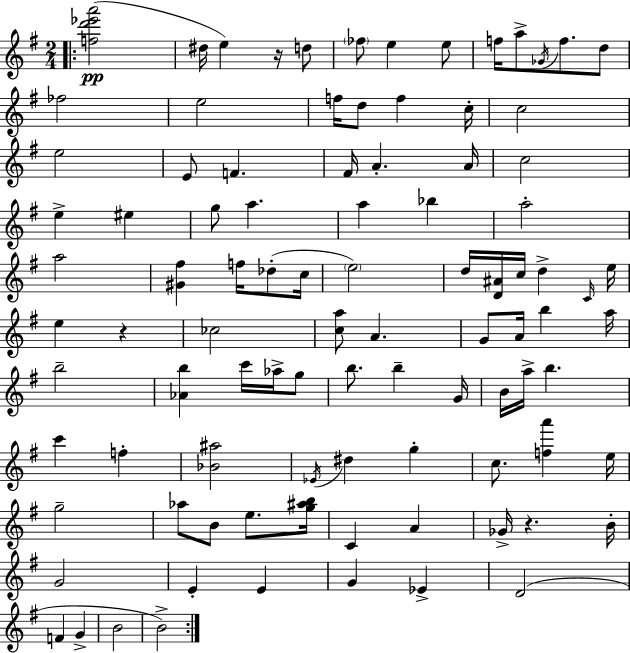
[F5,D6,Eb6,A6]/h D#5/s E5/q R/s D5/e Fb5/e E5/q E5/e F5/s A5/e {Gb4/s} F5/e. D5/e Fb5/h E5/h F5/s D5/e F5/q C5/s C5/h E5/h E4/e F4/q. F#4/s A4/q. A4/s C5/h E5/q E#5/q G5/e A5/q. A5/q Bb5/q A5/h A5/h [G#4,F#5]/q F5/s Db5/e C5/s E5/h D5/s [D4,A#4]/s C5/s D5/q {C4/s} E5/s E5/q R/q Cb5/h [C5,A5]/e A4/q. G4/e A4/s B5/q A5/s B5/h [Ab4,B5]/q C6/s Ab5/s G5/e B5/e. B5/q G4/s B4/s A5/s B5/q. C6/q F5/q [Bb4,A#5]/h {Eb4/s} D#5/q G5/q C5/e. [F5,A6]/q E5/s G5/h Ab5/e B4/e E5/e. [G5,A#5,B5]/s C4/q A4/q Gb4/s R/q. B4/s G4/h E4/q E4/q G4/q Eb4/q D4/h F4/q G4/q B4/h B4/h